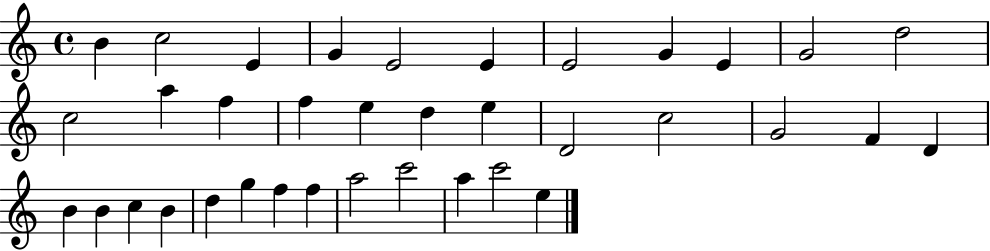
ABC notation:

X:1
T:
M:C
L:1/8
K:C
B2 c4 E2 | G2 E4 E2 | E4 G2 E2 | G4 d4 |
c4 a2 f2 | f2 e2 d2 e2 | D4 c4 | G4 F2 D2 |
B2 B2 c2 B2 | d2 g2 f2 f2 | a4 c'4 | a2 c'4 e2 |]